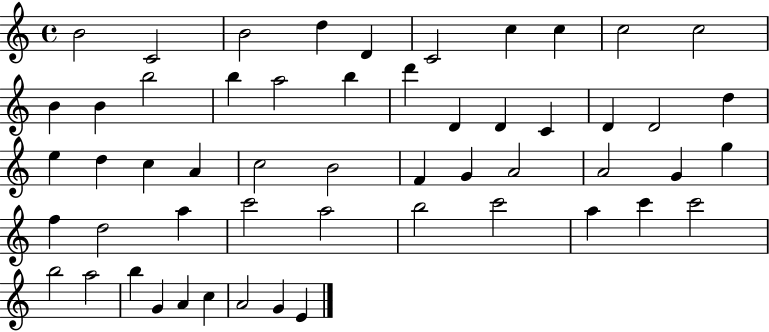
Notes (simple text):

B4/h C4/h B4/h D5/q D4/q C4/h C5/q C5/q C5/h C5/h B4/q B4/q B5/h B5/q A5/h B5/q D6/q D4/q D4/q C4/q D4/q D4/h D5/q E5/q D5/q C5/q A4/q C5/h B4/h F4/q G4/q A4/h A4/h G4/q G5/q F5/q D5/h A5/q C6/h A5/h B5/h C6/h A5/q C6/q C6/h B5/h A5/h B5/q G4/q A4/q C5/q A4/h G4/q E4/q